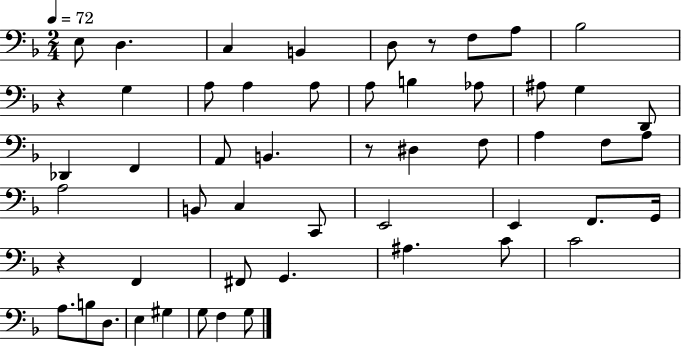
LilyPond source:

{
  \clef bass
  \numericTimeSignature
  \time 2/4
  \key f \major
  \tempo 4 = 72
  e8 d4. | c4 b,4 | d8 r8 f8 a8 | bes2 | \break r4 g4 | a8 a4 a8 | a8 b4 aes8 | ais8 g4 d,8 | \break des,4 f,4 | a,8 b,4. | r8 dis4 f8 | a4 f8 a8 | \break a2 | b,8 c4 c,8 | e,2 | e,4 f,8. g,16 | \break r4 f,4 | fis,8 g,4. | ais4. c'8 | c'2 | \break a8. b8 d8. | e4 gis4 | g8 f4 g8 | \bar "|."
}